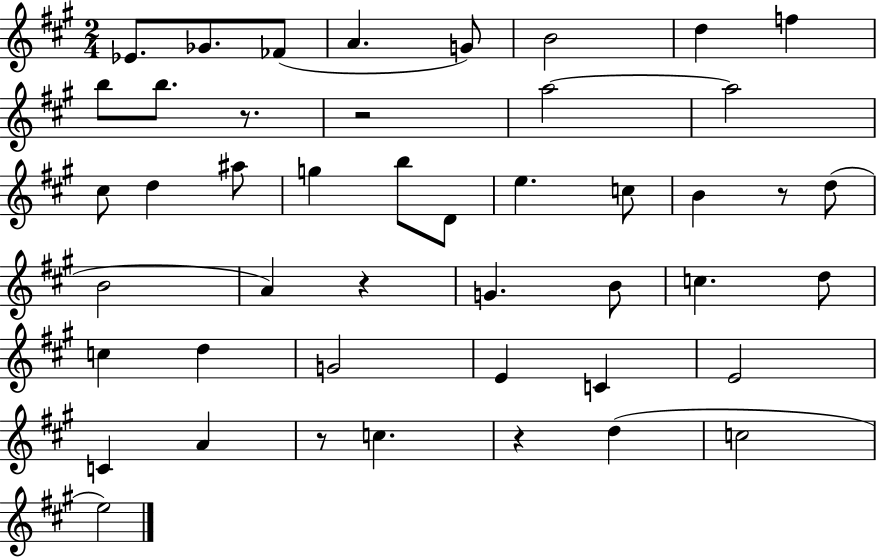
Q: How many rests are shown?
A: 6